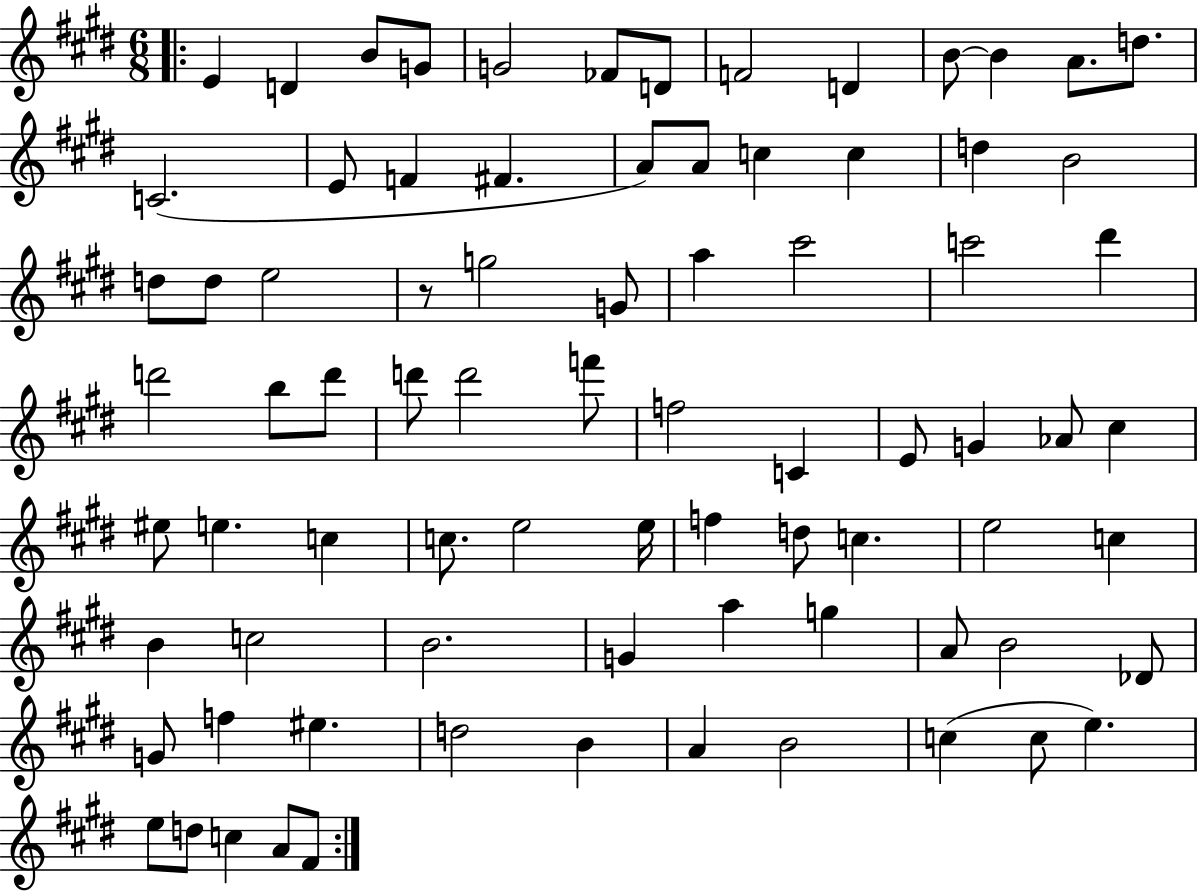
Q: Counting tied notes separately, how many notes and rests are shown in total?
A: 80